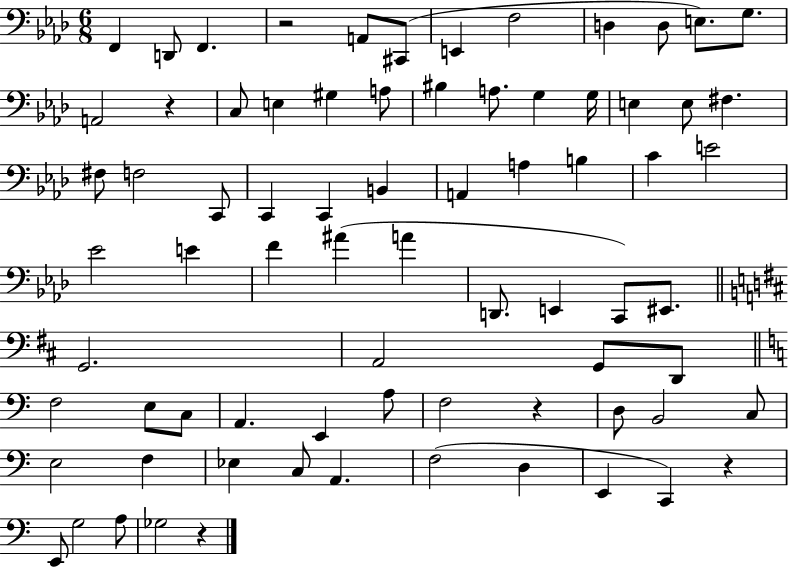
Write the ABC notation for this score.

X:1
T:
M:6/8
L:1/8
K:Ab clef=bass
F,,2 =D,, F,,3 | z4 =A,, (^C,, | =E,,2 F,4 | =D,2 =D, =E,3/2) G,3/2 |
=A,,4 z2 | C, =E,2 ^G,2 =A, | ^B,2 =A,3/2 G,2 G,/2 | =E,2 =E, ^F,3 |
^F, =F,4 C,, | C,,2 C,,2 =B,,2 | =A,,2 =A,2 =B,2 | C2 =E4 |
E4 =E2 | F2 (^A2 =A2 | =D,,3/2 =E,,2 C,,) ^E,,3/2 ||
K:D clef=bass
G,,6 | A,,4 G,, D,, ||
K:C clef=bass
F,4 E, C, | A,,3 E,,2 A, | F,4 z2 | D, B,,4 C, |
E,4 F,2 | _E,2 C, A,,3 | (F,4 D,2 | E,,2 C,,2) z2 |
E,, G,4 A, | _G,4 z2 |]